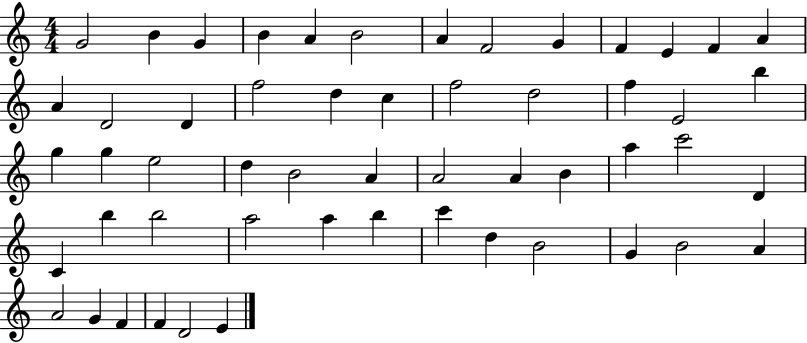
G4/h B4/q G4/q B4/q A4/q B4/h A4/q F4/h G4/q F4/q E4/q F4/q A4/q A4/q D4/h D4/q F5/h D5/q C5/q F5/h D5/h F5/q E4/h B5/q G5/q G5/q E5/h D5/q B4/h A4/q A4/h A4/q B4/q A5/q C6/h D4/q C4/q B5/q B5/h A5/h A5/q B5/q C6/q D5/q B4/h G4/q B4/h A4/q A4/h G4/q F4/q F4/q D4/h E4/q